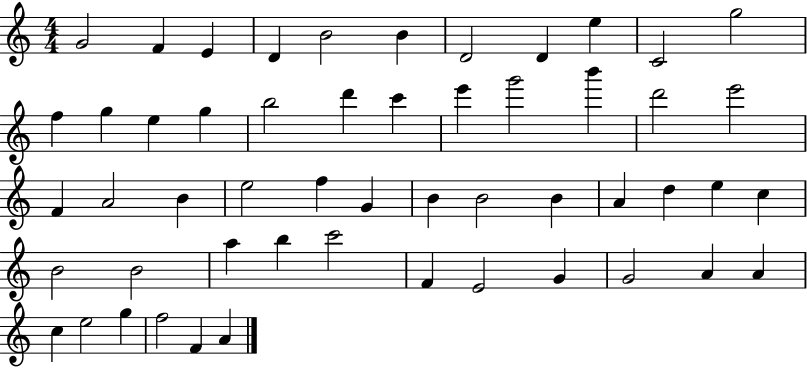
X:1
T:
M:4/4
L:1/8
K:C
G4 F2 E2 | D2 B4 B2 | D4 D2 e2 | C4 g4 |
f2 g2 e2 g2 | b4 d'2 c'2 | e'2 g'4 b'2 | d'4 e'4 |
F2 A4 B2 | e4 f2 G2 | B2 B4 B2 | A2 d2 e2 c2 |
B4 B4 | a2 b2 c'4 | F2 E4 G2 | G4 A2 A2 |
c2 e4 g2 | f4 F2 A2 |]